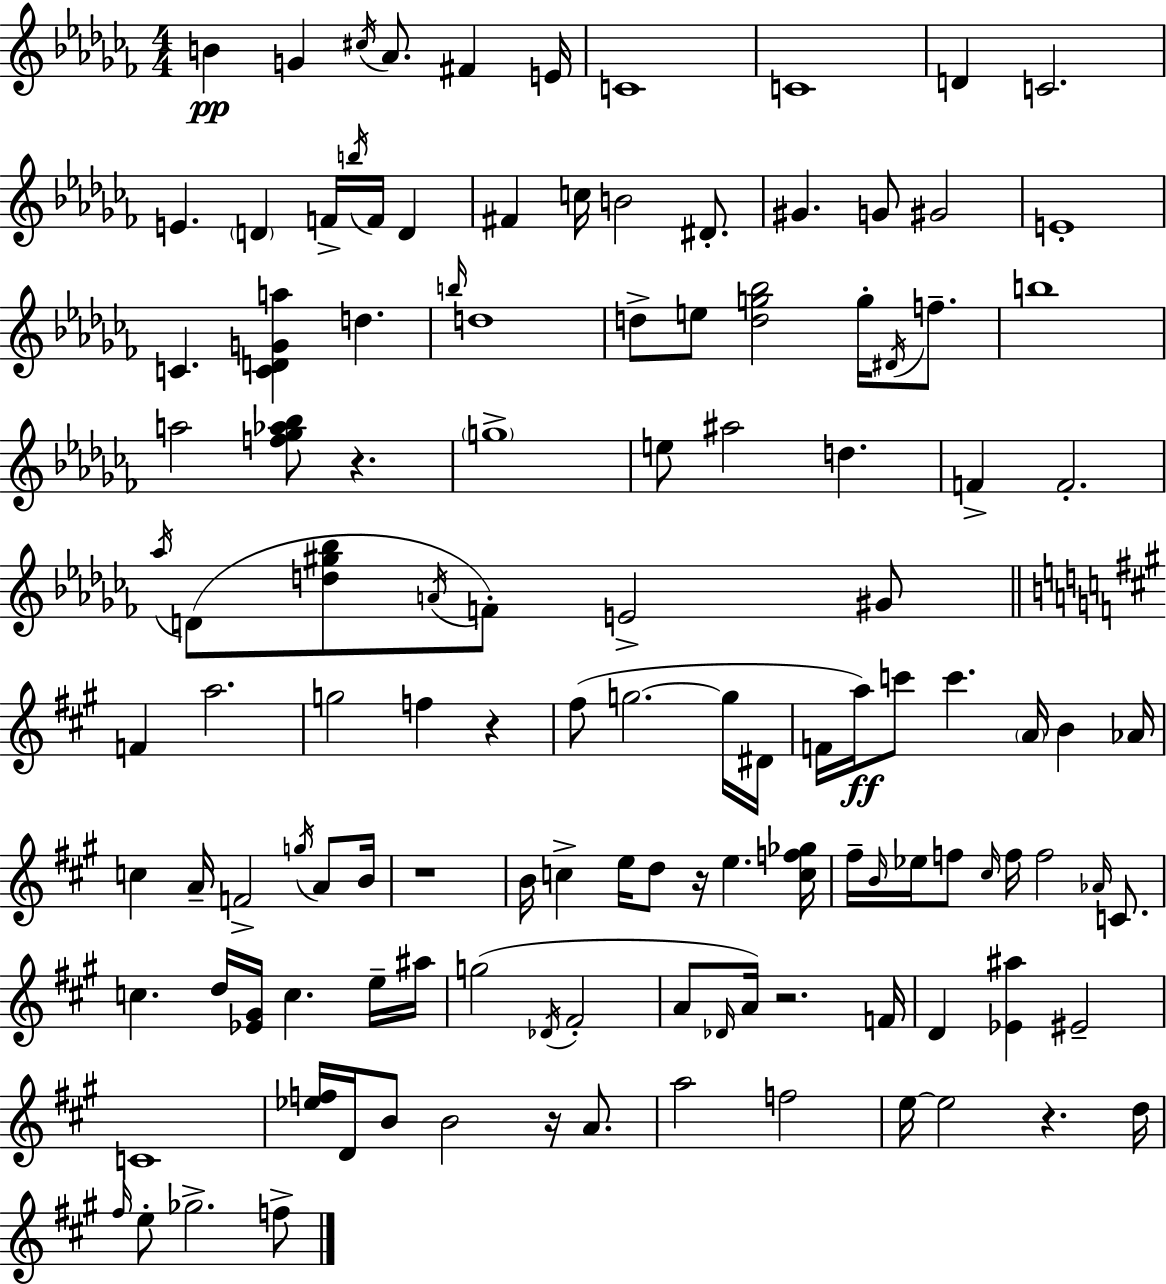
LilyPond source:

{
  \clef treble
  \numericTimeSignature
  \time 4/4
  \key aes \minor
  b'4\pp g'4 \acciaccatura { cis''16 } aes'8. fis'4 e'16 | c'1 | c'1 | d'4 c'2. | \break e'4. \parenthesize d'4 f'16-> \acciaccatura { b''16 } f'16 d'4 | fis'4 c''16 b'2 dis'8.-. | gis'4. g'8 gis'2 | e'1-. | \break c'4. <c' d' g' a''>4 d''4. | \grace { b''16 } d''1 | d''8-> e''8 <d'' g'' bes''>2 g''16-. \acciaccatura { dis'16 } f''8.-- | b''1 | \break a''2 <f'' ges'' aes'' bes''>8 r4. | \parenthesize g''1-> | e''8 ais''2 d''4. | f'4-> f'2.-. | \break \acciaccatura { aes''16 } d'8( <d'' gis'' bes''>8 \acciaccatura { a'16 } f'8-.) e'2-> gis'8 | \bar "||" \break \key a \major f'4 a''2. | g''2 f''4 r4 | fis''8( g''2.~ g''16 dis'16 | f'16 a''16\ff) c'''8 c'''4. \parenthesize a'16 b'4 aes'16 | \break c''4 a'16-- f'2-> \acciaccatura { g''16 } a'8 b'16 | r1 | b'16 c''4-> e''16 d''8 r16 e''4. <c'' f'' ges''>16 | fis''16-- \grace { b'16 } ees''16 f''8 \grace { cis''16 } f''16 f''2 \grace { aes'16 } c'8. | \break c''4. d''16 <ees' gis'>16 c''4. e''16-- ais''16 | g''2( \acciaccatura { des'16 } fis'2-. | a'8 \grace { des'16 } a'16) r2. f'16 | d'4 <ees' ais''>4 eis'2-- | \break c'1 | <ees'' f''>16 d'16 b'8 b'2 r16 a'8. | a''2 f''2 | e''16~ e''2 r4. d''16 | \break \grace { fis''16 } e''8-. ges''2.-> f''8-> | \bar "|."
}